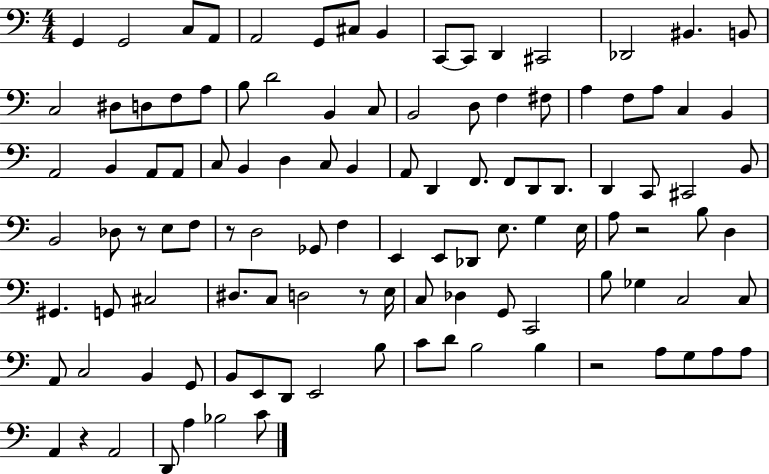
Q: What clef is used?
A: bass